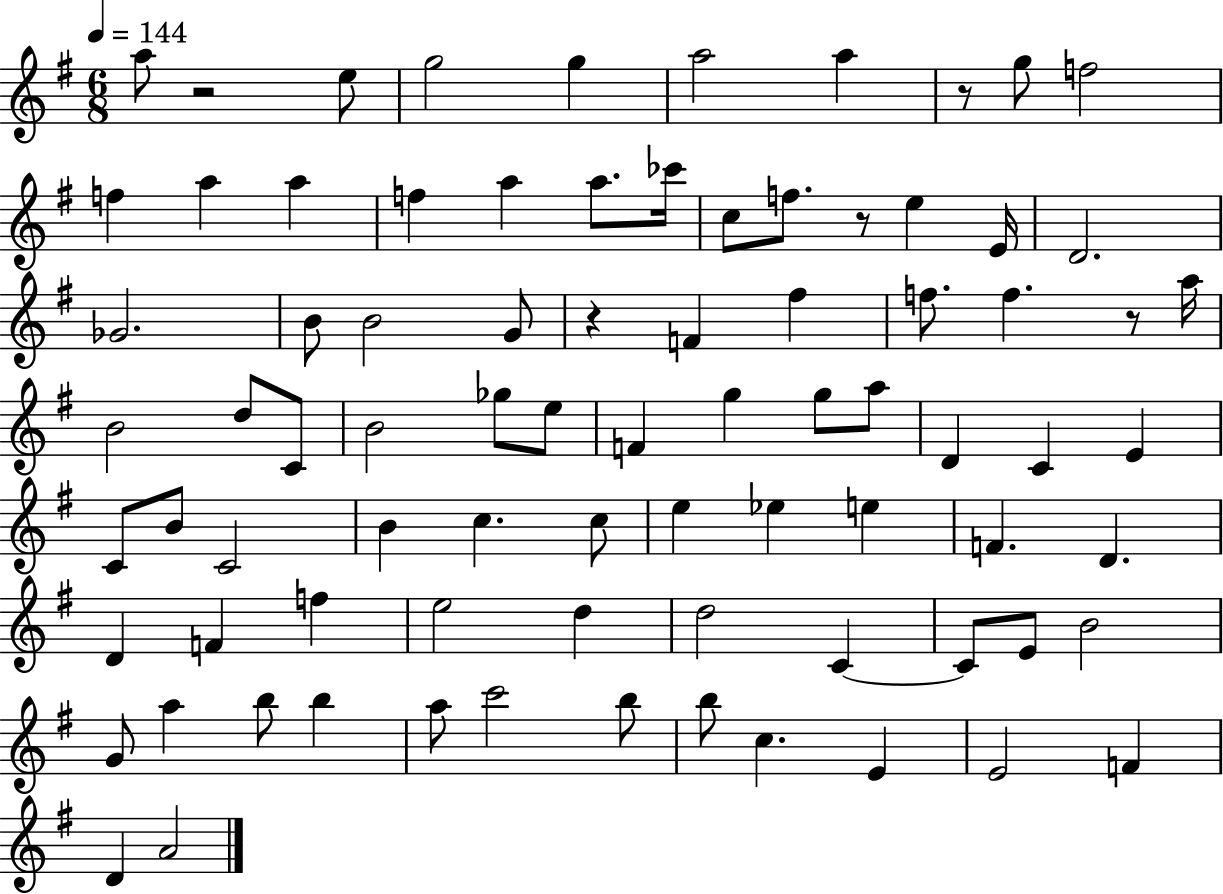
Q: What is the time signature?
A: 6/8